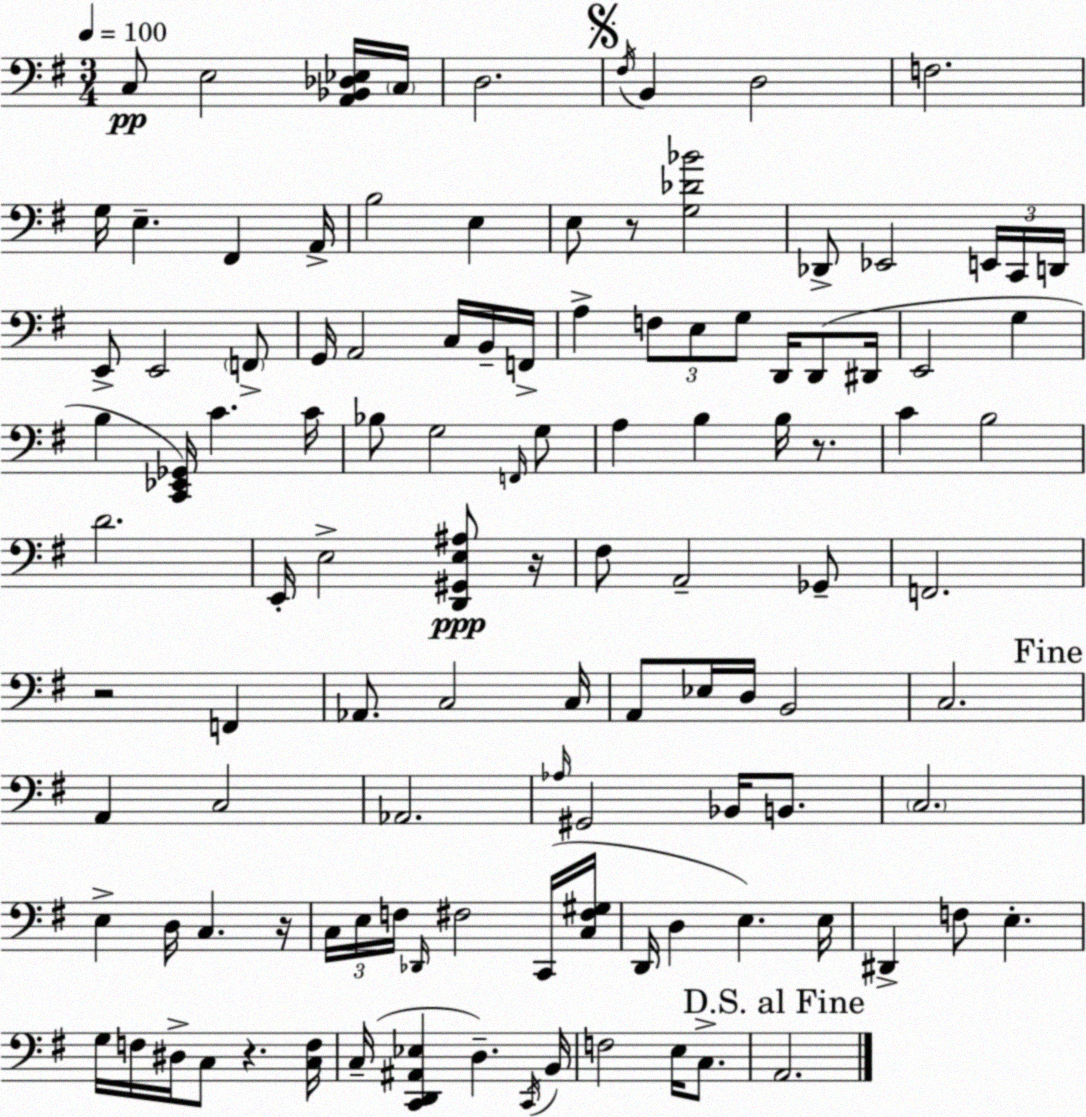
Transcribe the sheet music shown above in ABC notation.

X:1
T:
M:3/4
L:1/8
Q:1/4=100
K:Em clef=bass
!pp!C, E,4 [A,,_B,,_D,_E,]/2 C,/2 | D,6 !segno!| {/F,/2} B,,2 D,4 | =F,6 |
G,/2 !tenuto!E,3 F,,2 !accent!A,,/2 | B,4 E,2 | E, z [G,_D_B]4 | !accent!_D,, _E,,4 (3=E,,/2 C,,/2 =D,,/2 |
!accent!E,, E,,4 !accent!=F,, | G,,/2 A,,4 C,/2 !tenuto!B,,/2 !accent!=F,,/2 | !accent!A,2 (3=F, E, G, D,,/2 (D,, ^D,,/2 | E,,4 G,2 |
B,2 [C,,_E,,_G,,]/2) C3 C/2 | _B, G,4 {=F,,/2} G, | A,2 B,2 B,/2 z3/2 | C2 B,4 |
D6 | .E,,/2 !accent!E,4 !ppp![D,,^G,,E,^A,] z/2 | F, !tenuto!A,,4 !tenuto!_G,, | =F,,6 |
z4 =F,,2 | _A,,3/2 C,4 C,/2 | A,, _E,/2 D,/2 B,,4 | C,6 "^Fine"|
A,,2 C,4 | _A,,6 | {_A,/2} ^G,,4 _B,,/2 =B,,3/2 | C,6 |
!accent!E,2 D,/2 C,3 z/2 | (3C,/2 E,/2 =F,/2 {_D,,/2} ^F,4 (C,,/2 [C,^F,^G,]/2 | D,,/2 D,2 E,3) E,/2 | !accent!^D,,2 =F, .E,3 |
G,/2 =F,/2 !accent!^D,/2 C, z3 [C,=F,]/2 | (!tenuto!C,/2 [C,,D,,^A,,_E,]2 !tenuto!D,3) {/C,,/2} B,,/2 | =F,4 E,/2 !accent!C,3/2 | A,,6 "^D.S. al Fine"|]